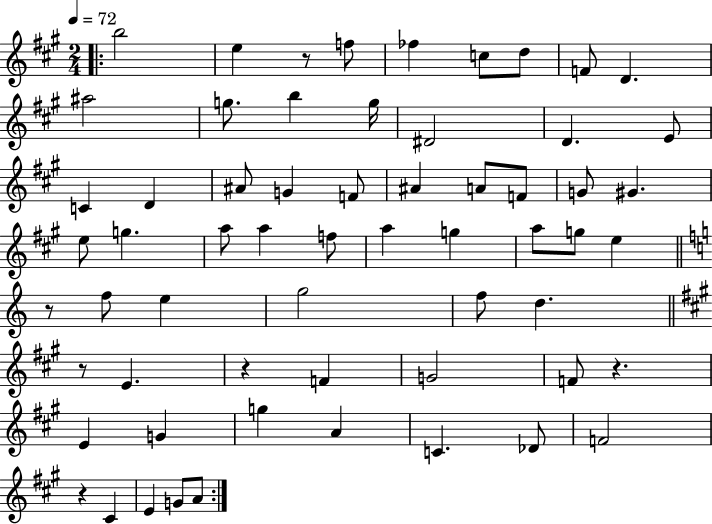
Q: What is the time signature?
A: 2/4